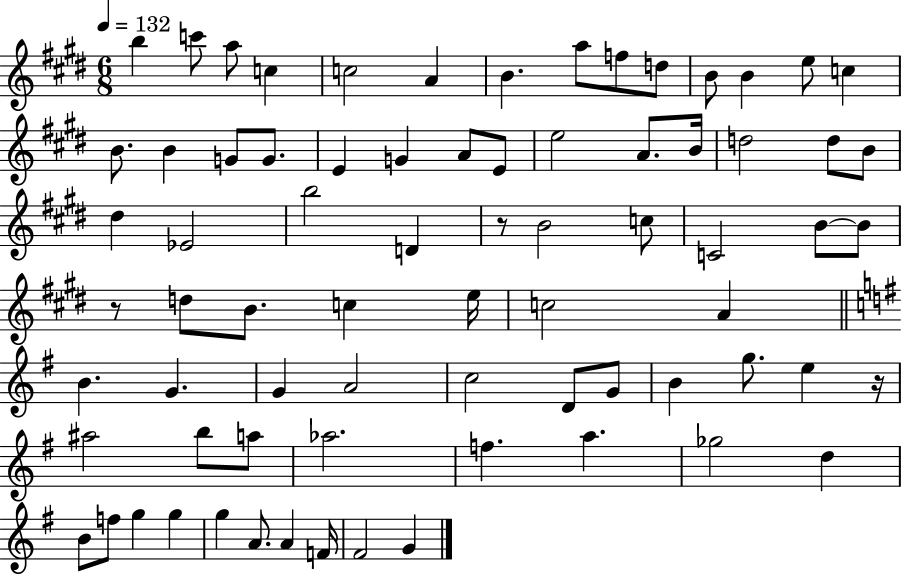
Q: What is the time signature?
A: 6/8